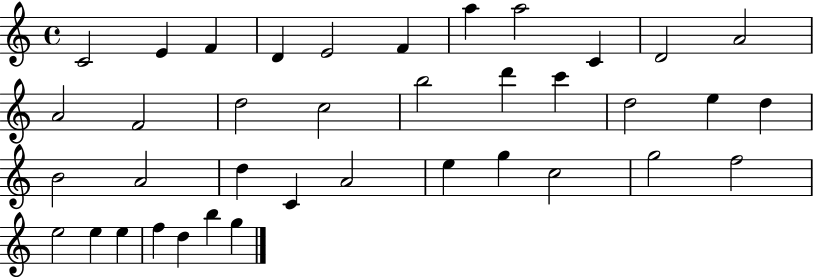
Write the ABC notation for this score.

X:1
T:
M:C
L:1/8
K:C
C4 E2 F2 | D2 E4 F2 | a2 a4 C2 | D4 A4 |
A4 F4 | d4 c4 | b4 d'2 c'2 | d4 e2 d2 |
B4 A4 | d2 C2 A4 | e2 g2 c4 | g4 f4 |
e4 e2 e2 | f2 d2 b2 g2 |]